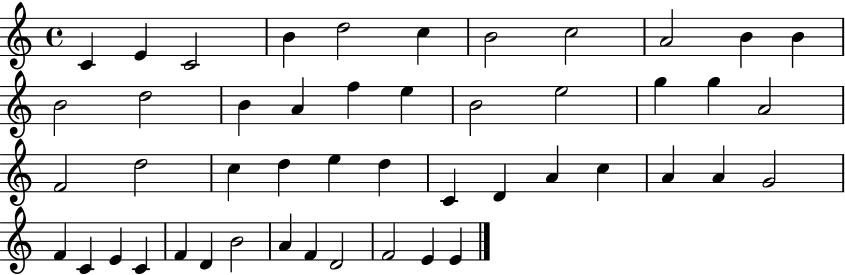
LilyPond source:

{
  \clef treble
  \time 4/4
  \defaultTimeSignature
  \key c \major
  c'4 e'4 c'2 | b'4 d''2 c''4 | b'2 c''2 | a'2 b'4 b'4 | \break b'2 d''2 | b'4 a'4 f''4 e''4 | b'2 e''2 | g''4 g''4 a'2 | \break f'2 d''2 | c''4 d''4 e''4 d''4 | c'4 d'4 a'4 c''4 | a'4 a'4 g'2 | \break f'4 c'4 e'4 c'4 | f'4 d'4 b'2 | a'4 f'4 d'2 | f'2 e'4 e'4 | \break \bar "|."
}